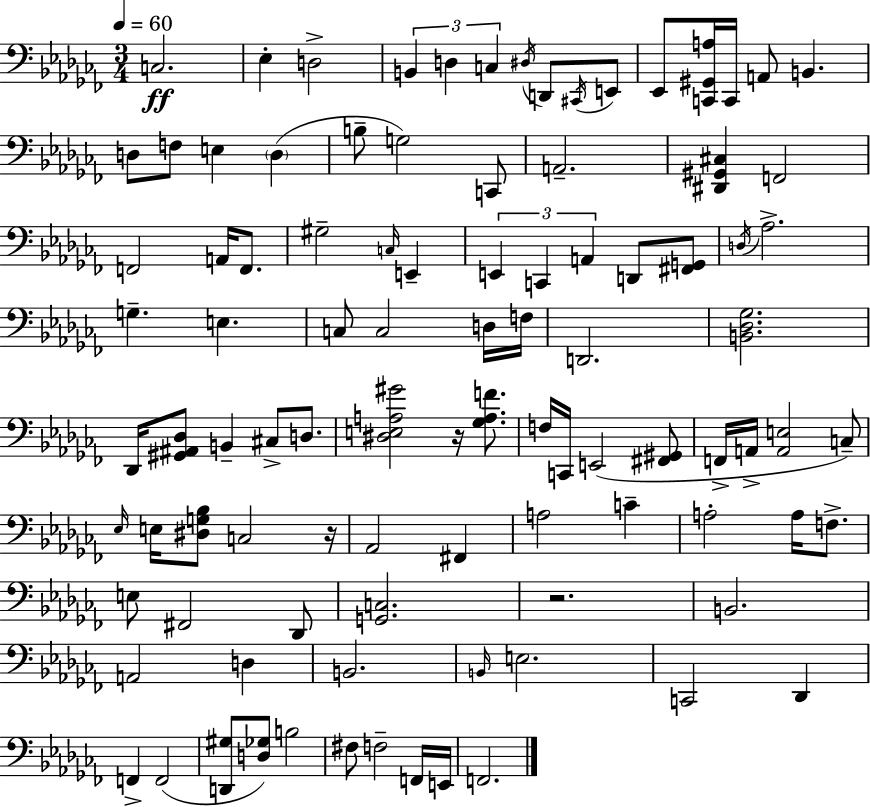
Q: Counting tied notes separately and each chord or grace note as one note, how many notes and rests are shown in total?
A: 97